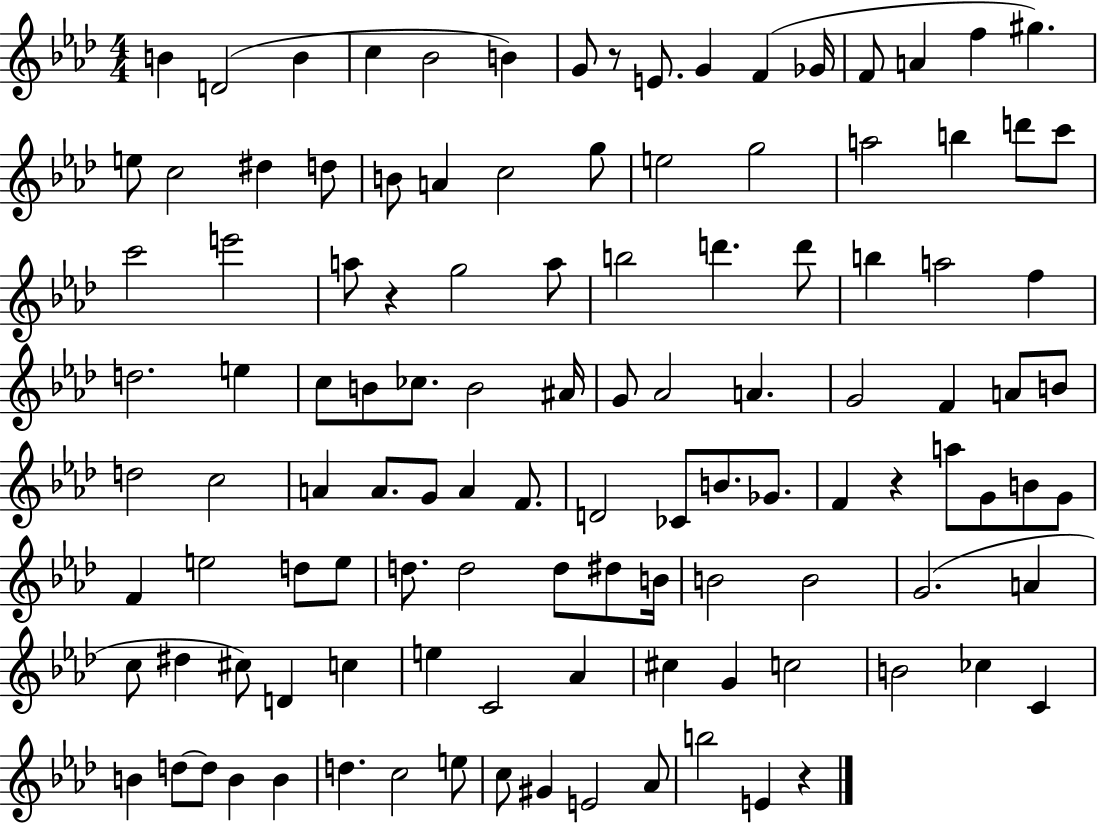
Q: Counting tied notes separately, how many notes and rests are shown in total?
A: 115